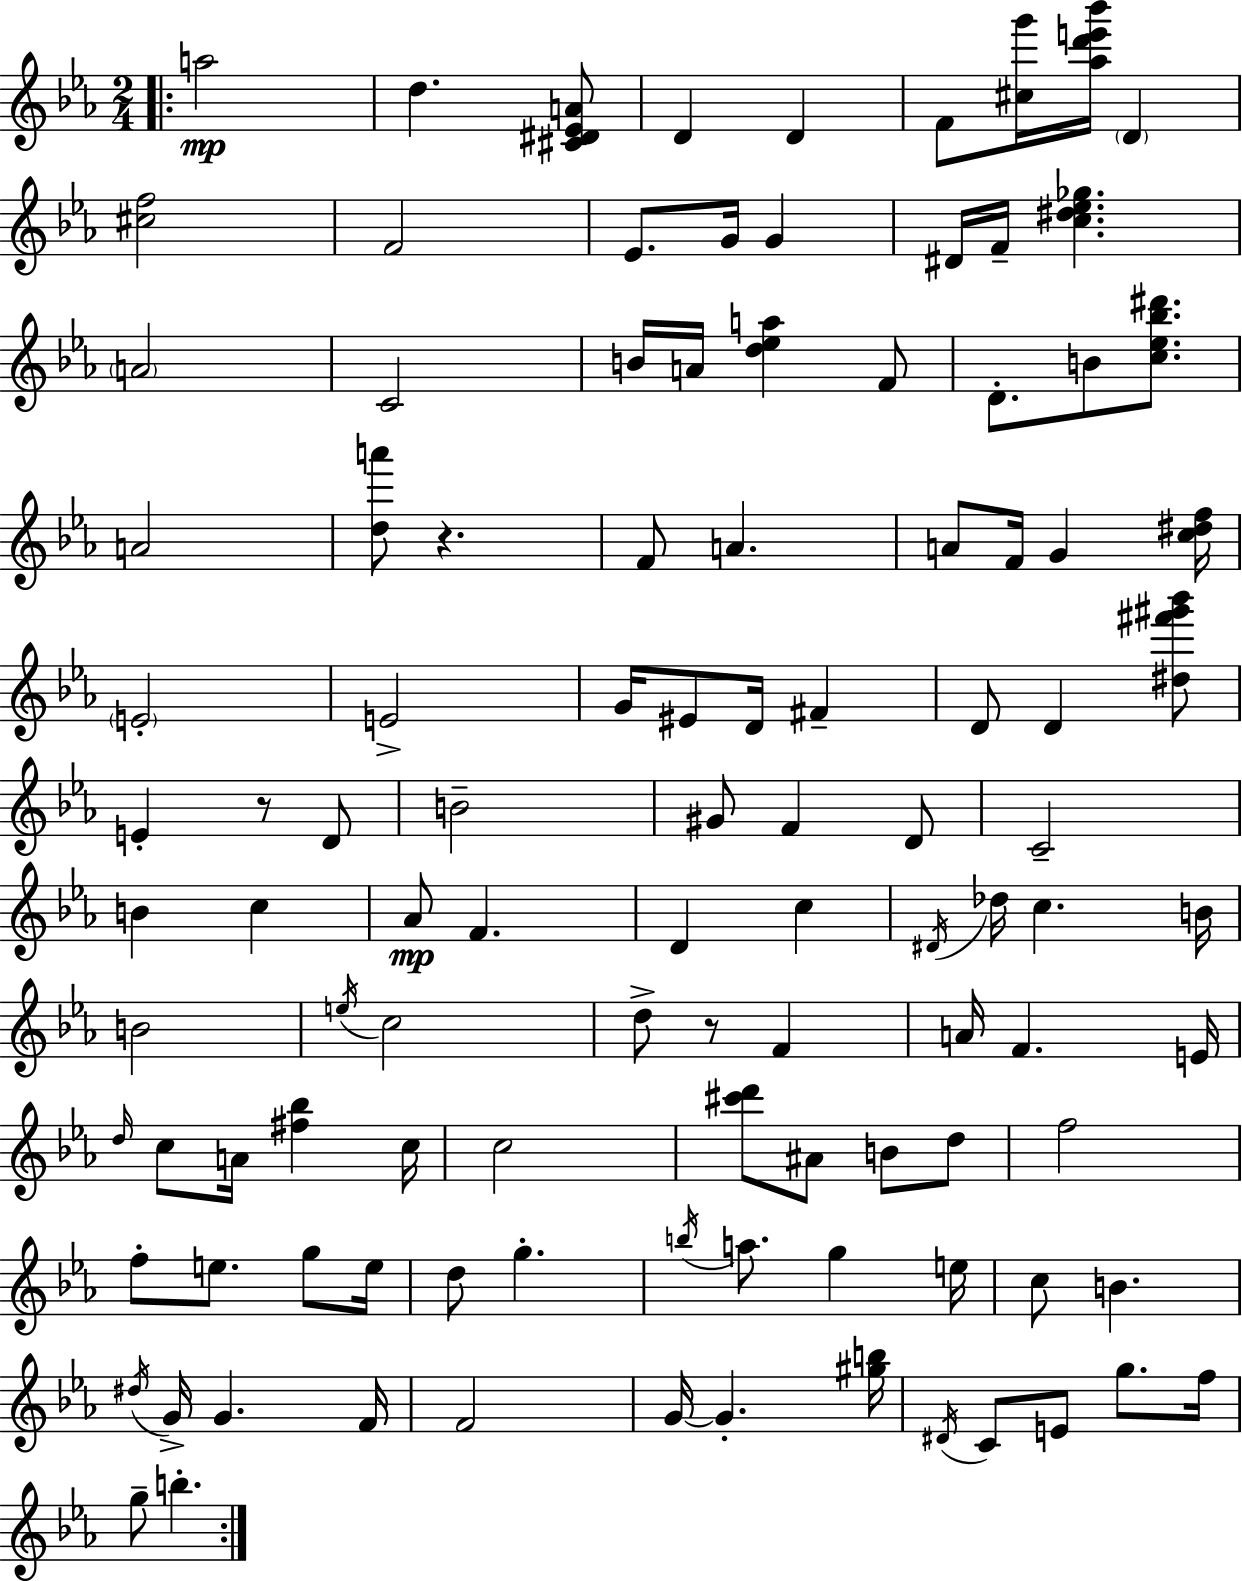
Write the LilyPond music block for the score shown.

{
  \clef treble
  \numericTimeSignature
  \time 2/4
  \key c \minor
  \repeat volta 2 { \bar ".|:" a''2\mp | d''4. <cis' dis' ees' a'>8 | d'4 d'4 | f'8 <cis'' g'''>16 <aes'' d''' e''' bes'''>16 \parenthesize d'4 | \break <cis'' f''>2 | f'2 | ees'8. g'16 g'4 | dis'16 f'16-- <c'' dis'' ees'' ges''>4. | \break \parenthesize a'2 | c'2 | b'16 a'16 <d'' ees'' a''>4 f'8 | d'8.-. b'8 <c'' ees'' bes'' dis'''>8. | \break a'2 | <d'' a'''>8 r4. | f'8 a'4. | a'8 f'16 g'4 <c'' dis'' f''>16 | \break \parenthesize e'2-. | e'2-> | g'16 eis'8 d'16 fis'4-- | d'8 d'4 <dis'' fis''' gis''' bes'''>8 | \break e'4-. r8 d'8 | b'2-- | gis'8 f'4 d'8 | c'2-- | \break b'4 c''4 | aes'8\mp f'4. | d'4 c''4 | \acciaccatura { dis'16 } des''16 c''4. b'16 | \break b'2 | \acciaccatura { e''16 } c''2 | d''8-> r8 f'4 | a'16 f'4. e'16 | \break \grace { d''16 } c''8 a'16 <fis'' bes''>4 c''16 | c''2 | <cis''' d'''>8 ais'8 b'8 d''8 | f''2 | \break f''8-. e''8. g''8 e''16 | d''8 g''4.-. | \acciaccatura { b''16 } a''8. g''4 e''16 | c''8 b'4. | \break \acciaccatura { dis''16 } g'16-> g'4. f'16 | f'2 | g'16~ g'4.-. <gis'' b''>16 | \acciaccatura { dis'16 } c'8 e'8 g''8. f''16 | \break g''8-- b''4.-. | }
}